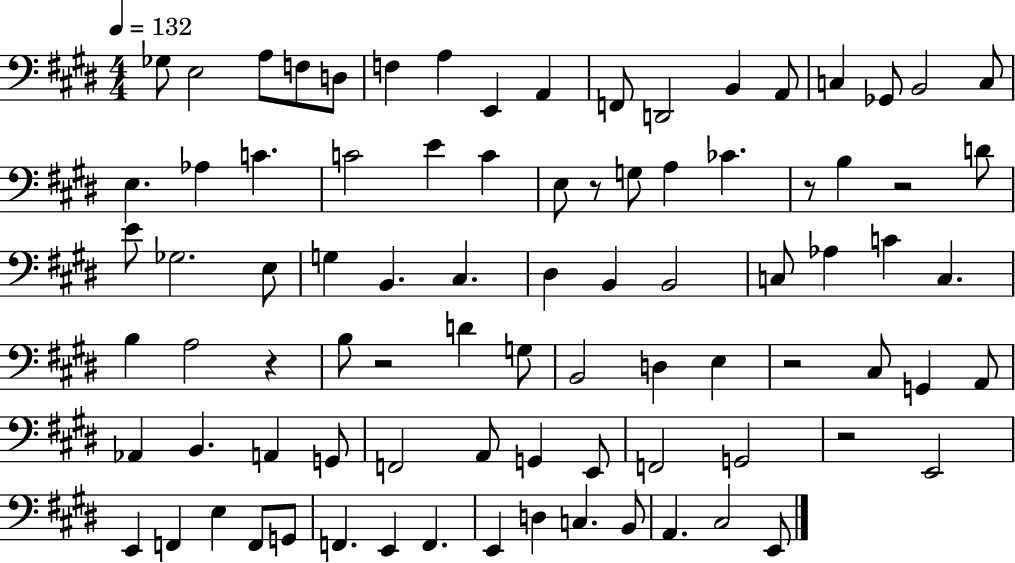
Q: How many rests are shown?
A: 7